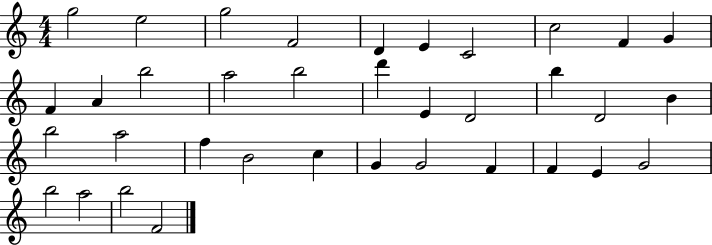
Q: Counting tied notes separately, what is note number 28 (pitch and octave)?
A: G4